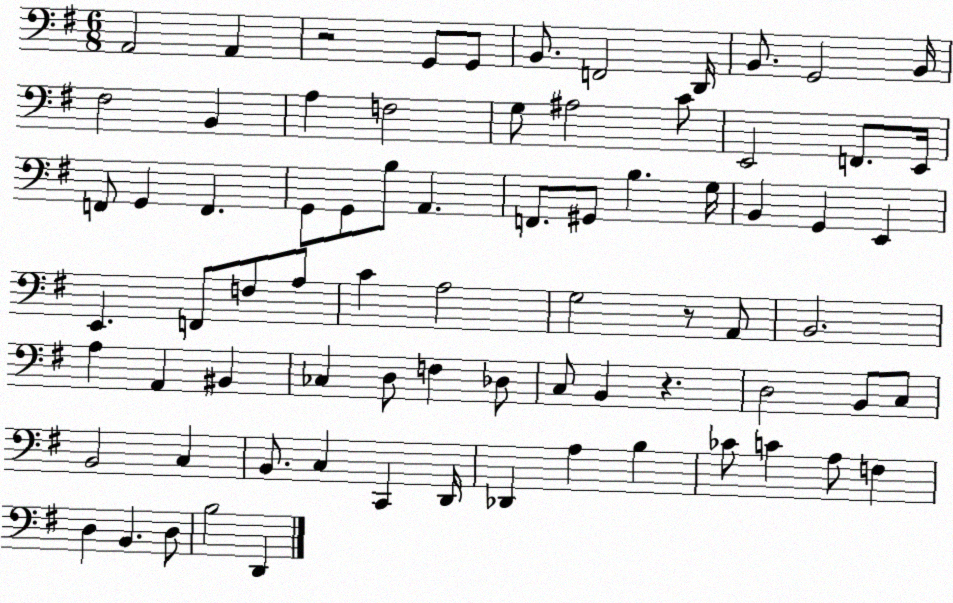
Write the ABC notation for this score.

X:1
T:
M:6/8
L:1/8
K:G clef=bass
A,,4 A,,2 | z4 G,, G,, | B,,3/2 =F,,4 D,,/2 | B,,3/2 G,,4 B,,/2 |
F,4 B,,2 | A,2 =F,4 | G, ^A,4 C | E,,4 =F,,3/2 E,,/2 |
=F,, G,,2 =F,,3 | G,, G,, B, A,,3 | =F,,3/2 ^G,, B,3 =G,/2 | B,,2 G,,2 E,,2 |
E,,3 =F,, =F, A, | C2 A,4 | G,4 z A,, | B,,6 |
A,2 A,,2 ^B,,2 | _C,2 D, =F,2 _D, | C, B,,2 z3 | D,4 B,, C, |
B,,4 C,2 | B,,3/2 C,2 C,,2 D,,/2 | _D,,2 A,2 B,2 | _C =C2 A, =F,2 |
D,2 B,,3 D, | B,4 D,,2 |]